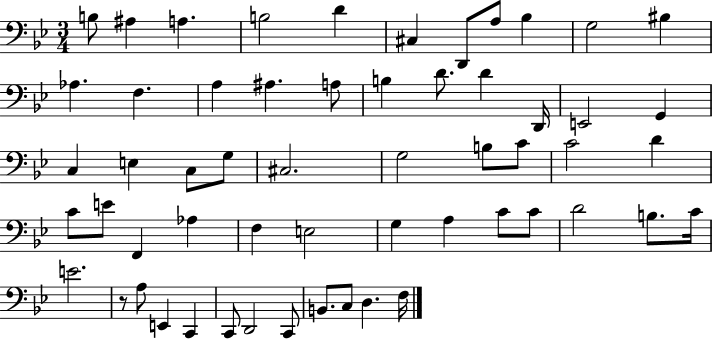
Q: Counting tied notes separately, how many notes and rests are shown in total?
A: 57